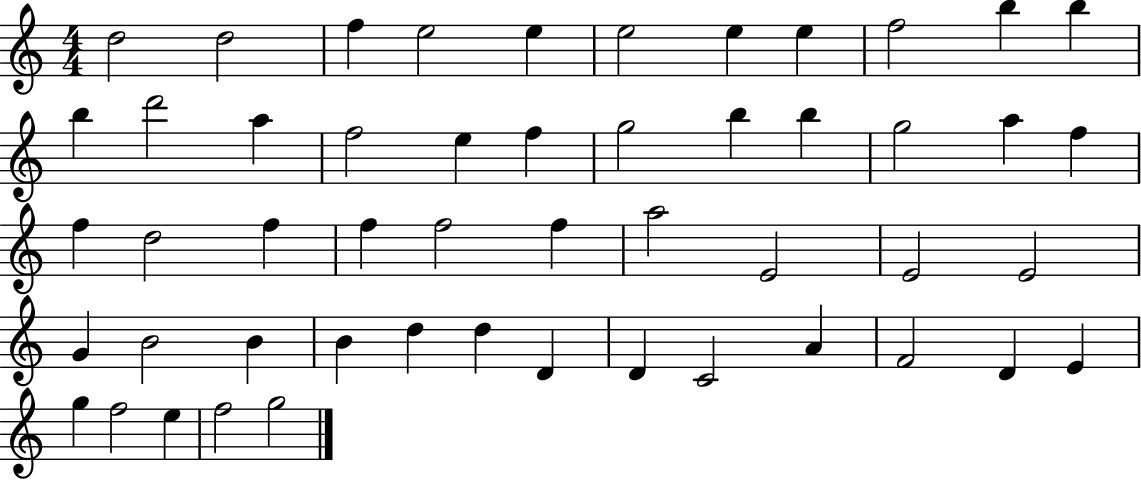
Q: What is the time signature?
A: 4/4